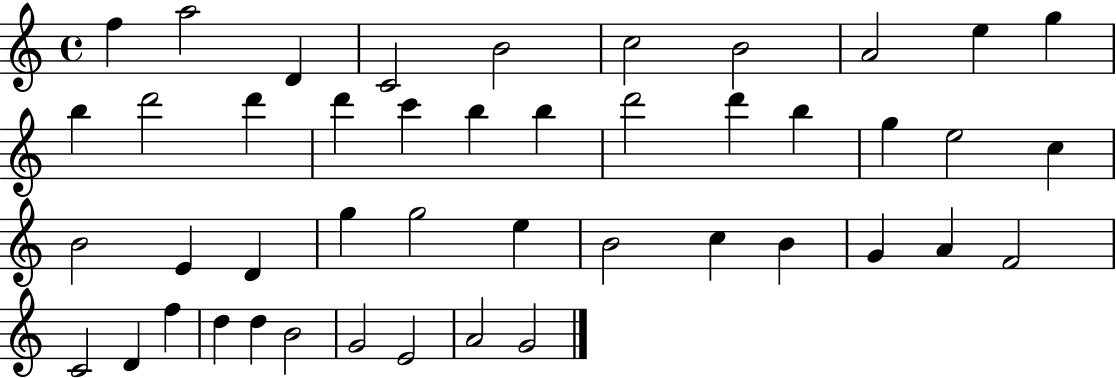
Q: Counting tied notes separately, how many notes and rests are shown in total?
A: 45